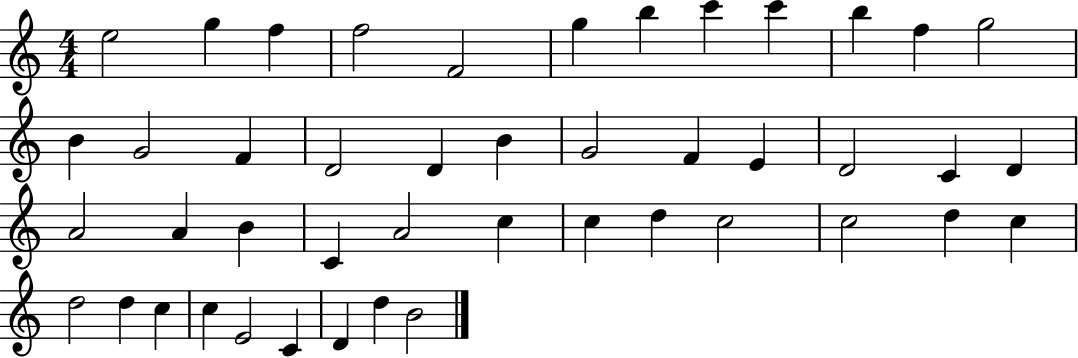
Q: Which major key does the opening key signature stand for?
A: C major